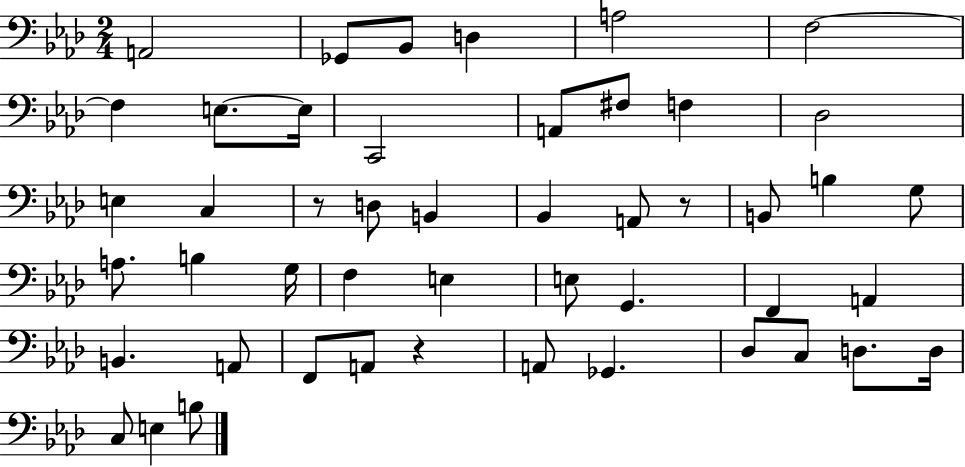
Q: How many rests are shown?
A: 3